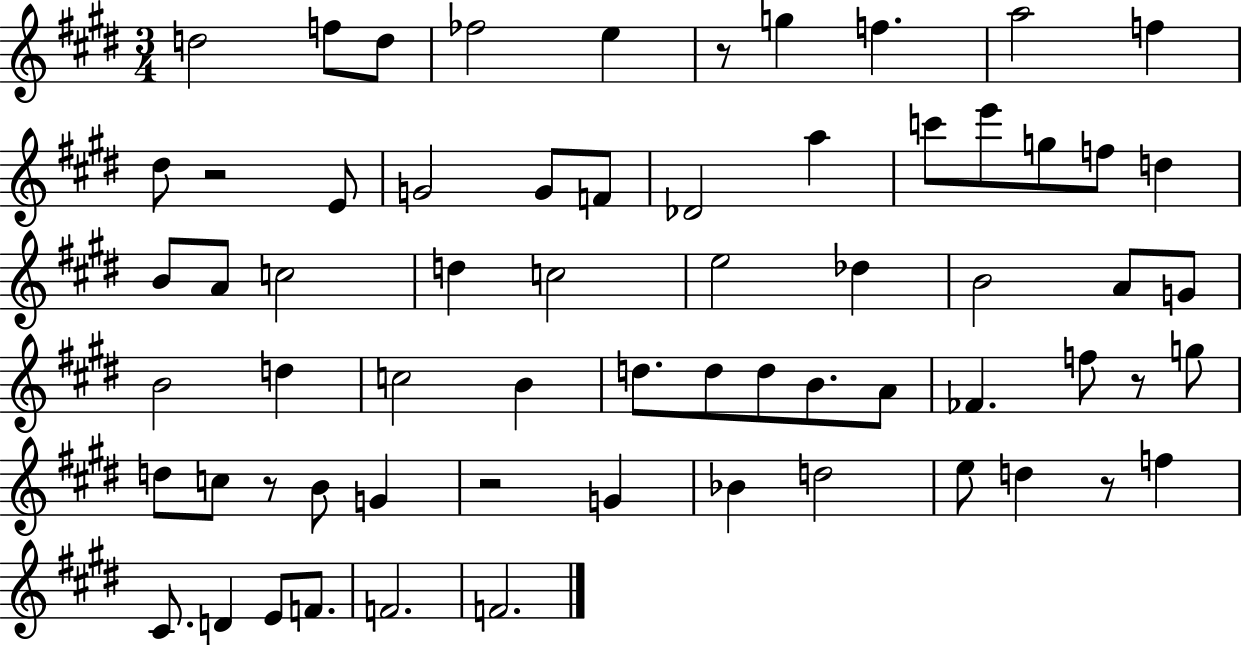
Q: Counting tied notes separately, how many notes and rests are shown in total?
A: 65